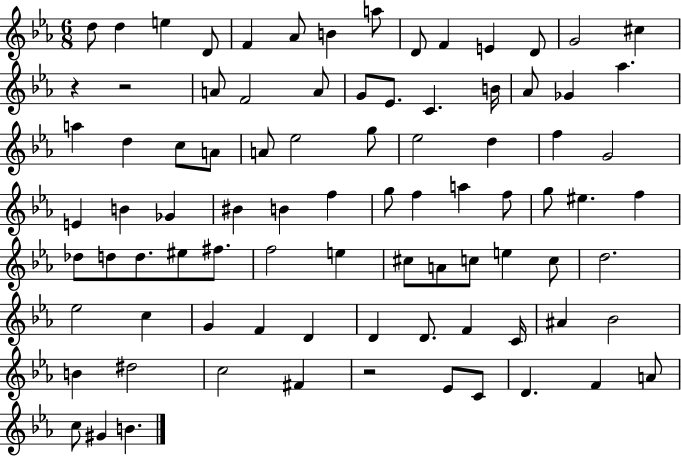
{
  \clef treble
  \numericTimeSignature
  \time 6/8
  \key ees \major
  d''8 d''4 e''4 d'8 | f'4 aes'8 b'4 a''8 | d'8 f'4 e'4 d'8 | g'2 cis''4 | \break r4 r2 | a'8 f'2 a'8 | g'8 ees'8. c'4. b'16 | aes'8 ges'4 aes''4. | \break a''4 d''4 c''8 a'8 | a'8 ees''2 g''8 | ees''2 d''4 | f''4 g'2 | \break e'4 b'4 ges'4 | bis'4 b'4 f''4 | g''8 f''4 a''4 f''8 | g''8 eis''4. f''4 | \break des''8 d''8 d''8. eis''8 fis''8. | f''2 e''4 | cis''8 a'8 c''8 e''4 c''8 | d''2. | \break ees''2 c''4 | g'4 f'4 d'4 | d'4 d'8. f'4 c'16 | ais'4 bes'2 | \break b'4 dis''2 | c''2 fis'4 | r2 ees'8 c'8 | d'4. f'4 a'8 | \break c''8 gis'4 b'4. | \bar "|."
}